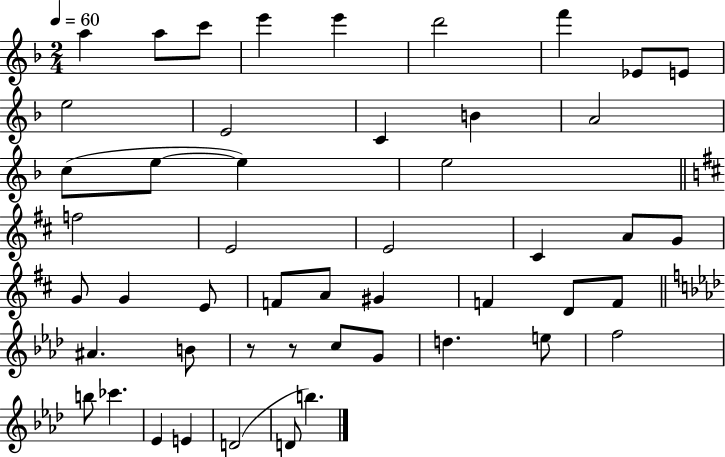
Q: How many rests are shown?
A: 2